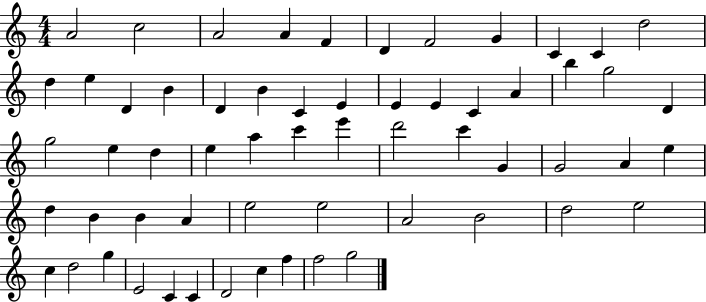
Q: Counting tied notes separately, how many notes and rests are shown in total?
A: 60